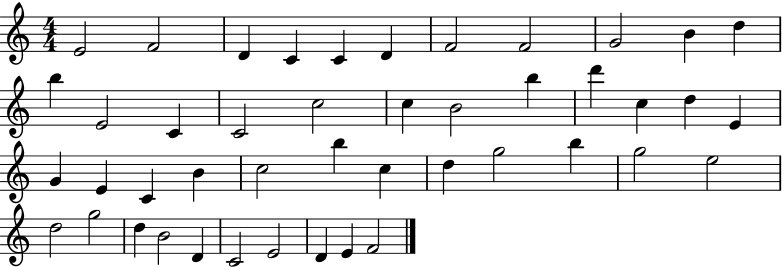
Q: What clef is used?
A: treble